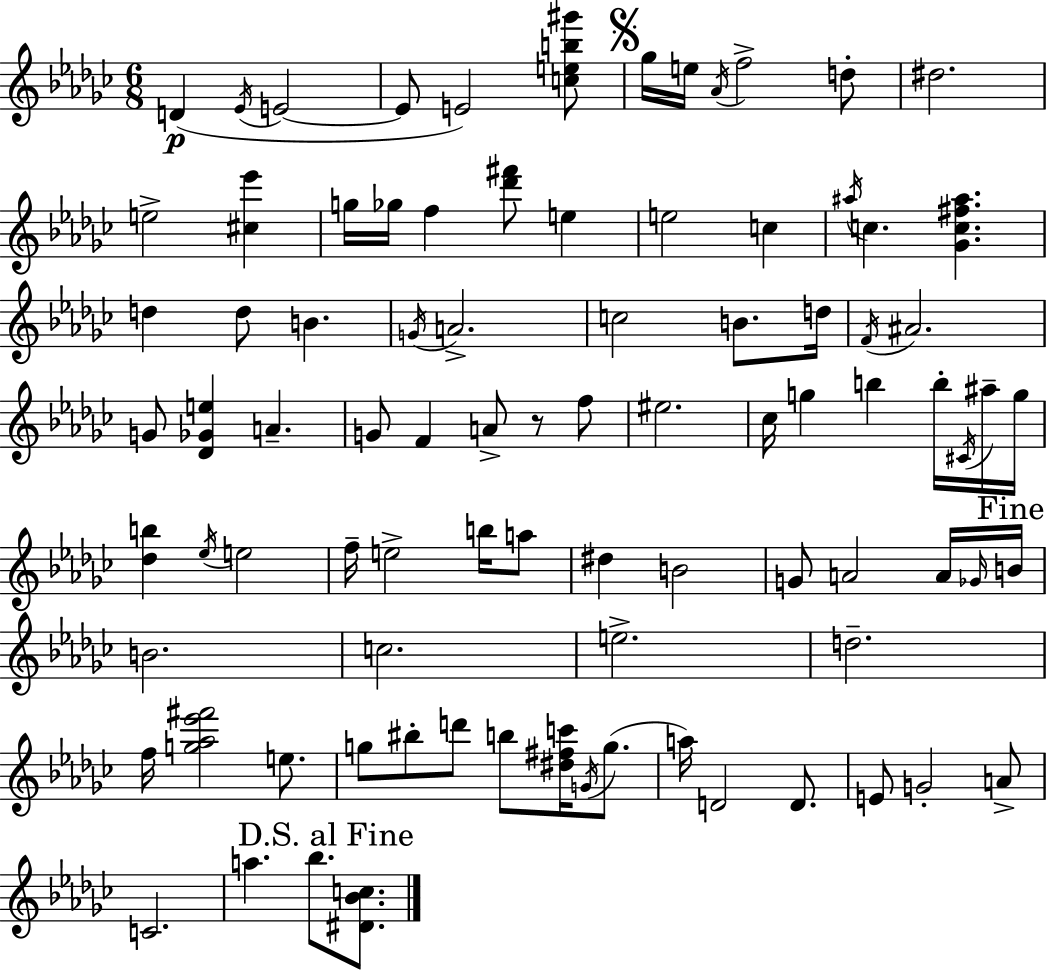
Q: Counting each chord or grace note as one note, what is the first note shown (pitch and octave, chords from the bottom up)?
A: D4